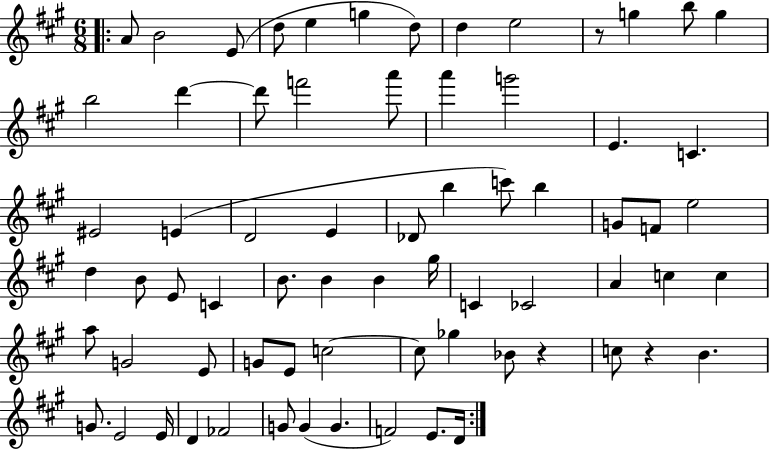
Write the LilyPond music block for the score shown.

{
  \clef treble
  \numericTimeSignature
  \time 6/8
  \key a \major
  \repeat volta 2 { \bar ".|:" a'8 b'2 e'8( | d''8 e''4 g''4 d''8) | d''4 e''2 | r8 g''4 b''8 g''4 | \break b''2 d'''4~ | d'''8 f'''2 a'''8 | a'''4 g'''2 | e'4. c'4. | \break eis'2 e'4( | d'2 e'4 | des'8 b''4 c'''8) b''4 | g'8 f'8 e''2 | \break d''4 b'8 e'8 c'4 | b'8. b'4 b'4 gis''16 | c'4 ces'2 | a'4 c''4 c''4 | \break a''8 g'2 e'8 | g'8 e'8 c''2~ | c''8 ges''4 bes'8 r4 | c''8 r4 b'4. | \break g'8. e'2 e'16 | d'4 fes'2 | g'8 g'4( g'4. | f'2) e'8. d'16 | \break }
}